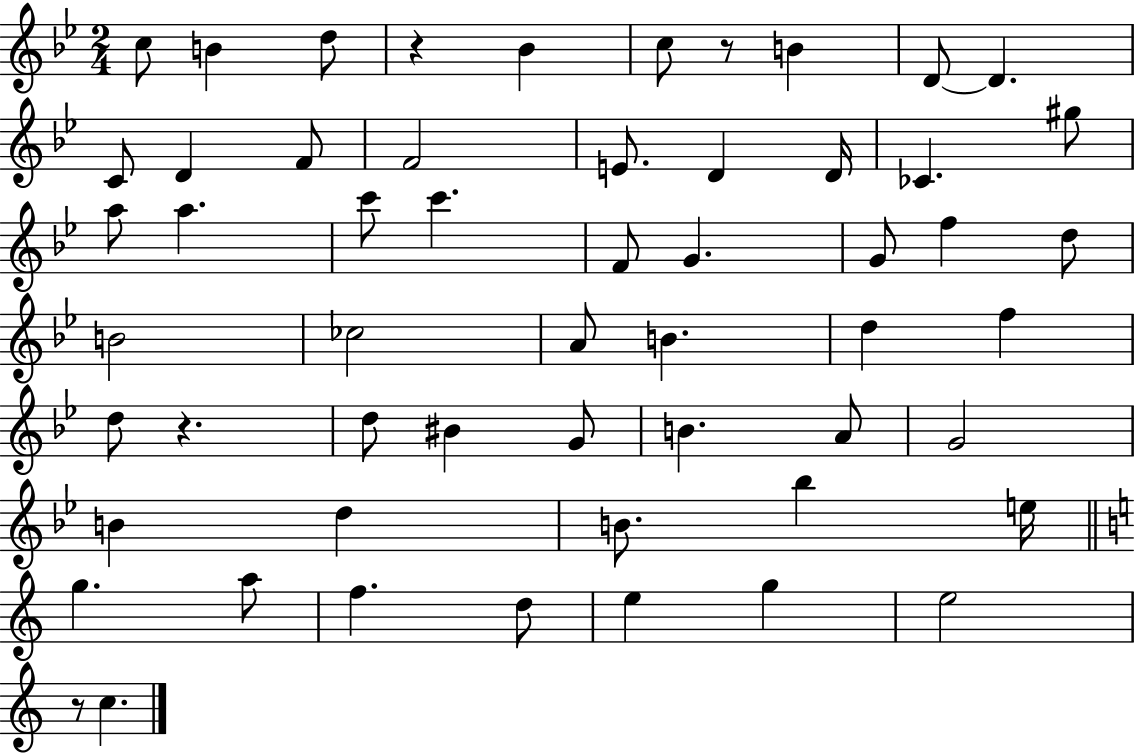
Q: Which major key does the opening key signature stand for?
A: Bb major